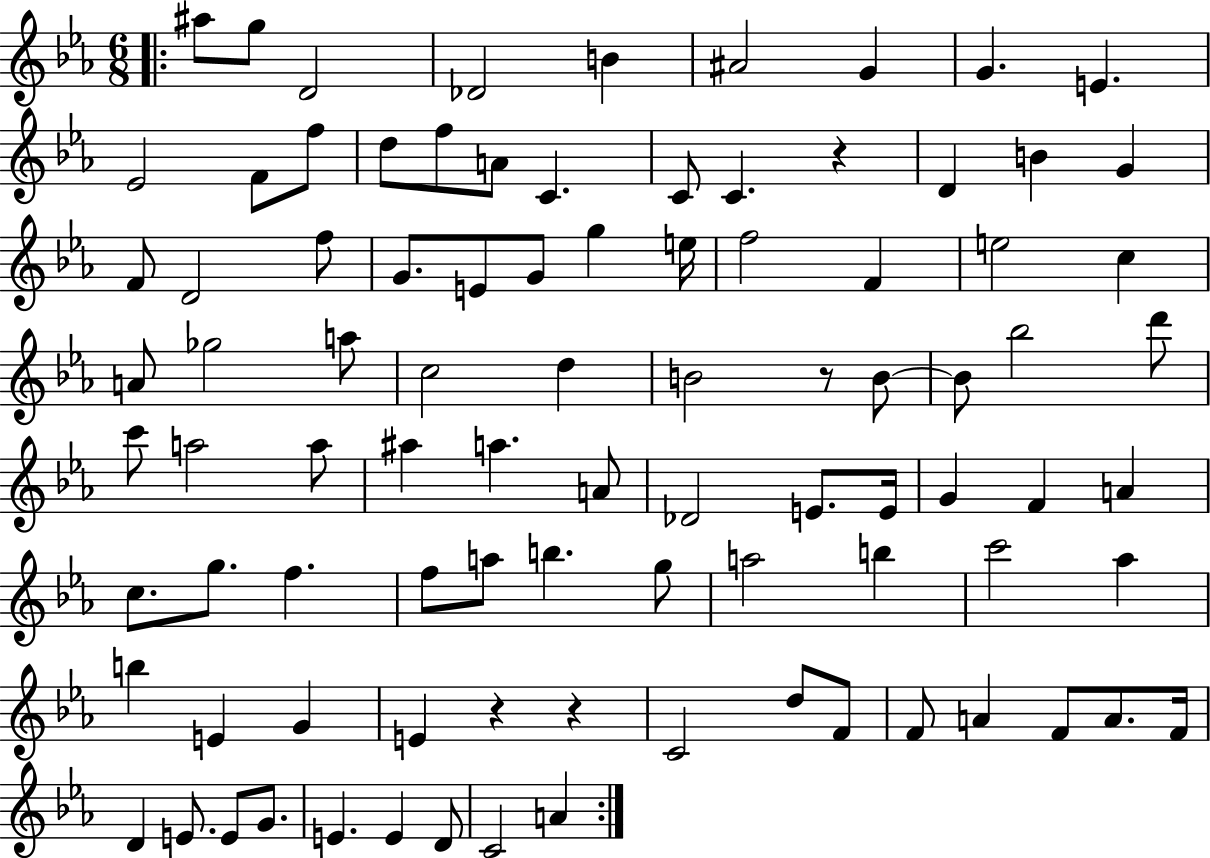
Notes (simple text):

A#5/e G5/e D4/h Db4/h B4/q A#4/h G4/q G4/q. E4/q. Eb4/h F4/e F5/e D5/e F5/e A4/e C4/q. C4/e C4/q. R/q D4/q B4/q G4/q F4/e D4/h F5/e G4/e. E4/e G4/e G5/q E5/s F5/h F4/q E5/h C5/q A4/e Gb5/h A5/e C5/h D5/q B4/h R/e B4/e B4/e Bb5/h D6/e C6/e A5/h A5/e A#5/q A5/q. A4/e Db4/h E4/e. E4/s G4/q F4/q A4/q C5/e. G5/e. F5/q. F5/e A5/e B5/q. G5/e A5/h B5/q C6/h Ab5/q B5/q E4/q G4/q E4/q R/q R/q C4/h D5/e F4/e F4/e A4/q F4/e A4/e. F4/s D4/q E4/e. E4/e G4/e. E4/q. E4/q D4/e C4/h A4/q